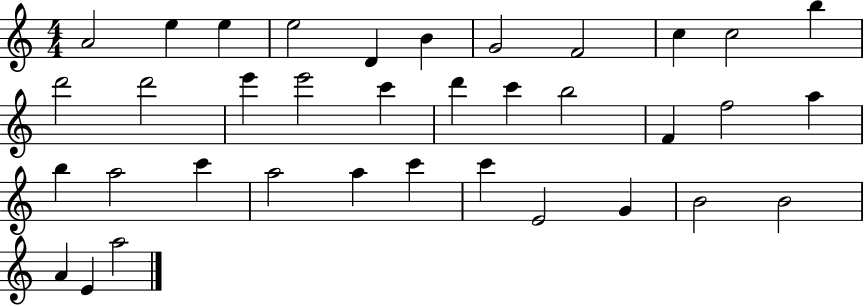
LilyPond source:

{
  \clef treble
  \numericTimeSignature
  \time 4/4
  \key c \major
  a'2 e''4 e''4 | e''2 d'4 b'4 | g'2 f'2 | c''4 c''2 b''4 | \break d'''2 d'''2 | e'''4 e'''2 c'''4 | d'''4 c'''4 b''2 | f'4 f''2 a''4 | \break b''4 a''2 c'''4 | a''2 a''4 c'''4 | c'''4 e'2 g'4 | b'2 b'2 | \break a'4 e'4 a''2 | \bar "|."
}